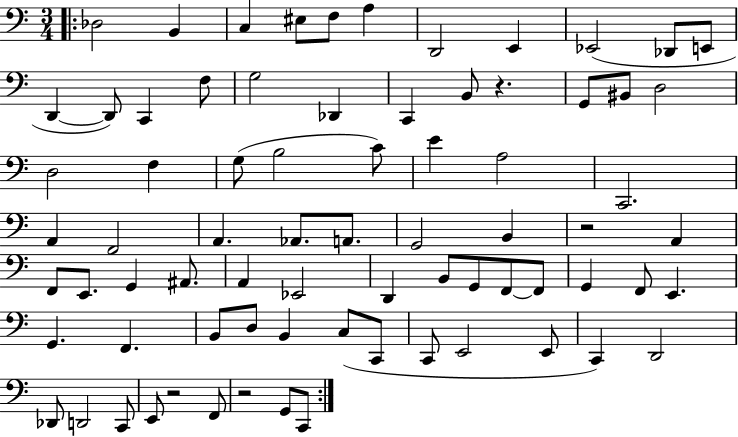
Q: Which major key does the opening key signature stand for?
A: C major